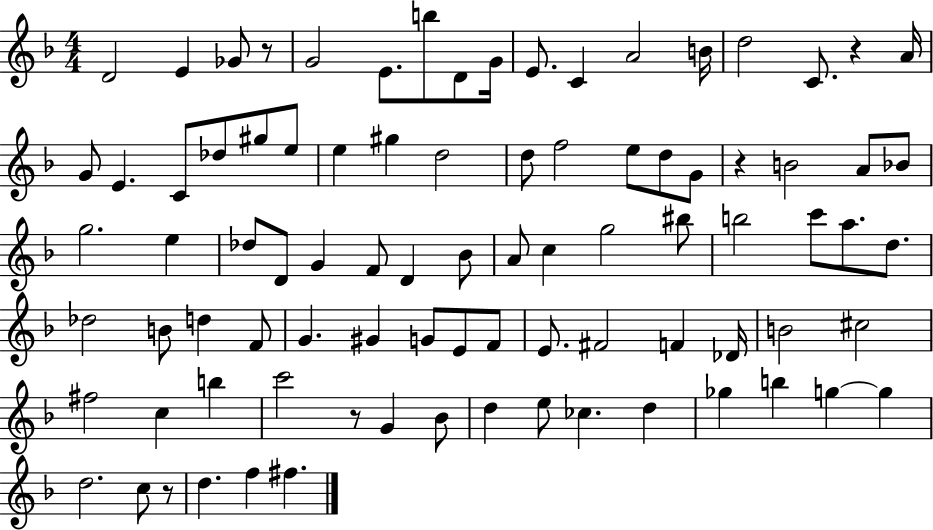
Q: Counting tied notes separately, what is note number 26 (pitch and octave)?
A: F5